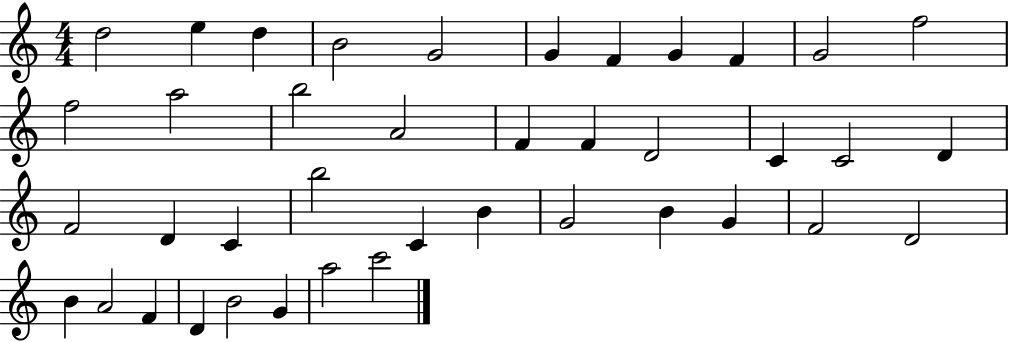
D5/h E5/q D5/q B4/h G4/h G4/q F4/q G4/q F4/q G4/h F5/h F5/h A5/h B5/h A4/h F4/q F4/q D4/h C4/q C4/h D4/q F4/h D4/q C4/q B5/h C4/q B4/q G4/h B4/q G4/q F4/h D4/h B4/q A4/h F4/q D4/q B4/h G4/q A5/h C6/h